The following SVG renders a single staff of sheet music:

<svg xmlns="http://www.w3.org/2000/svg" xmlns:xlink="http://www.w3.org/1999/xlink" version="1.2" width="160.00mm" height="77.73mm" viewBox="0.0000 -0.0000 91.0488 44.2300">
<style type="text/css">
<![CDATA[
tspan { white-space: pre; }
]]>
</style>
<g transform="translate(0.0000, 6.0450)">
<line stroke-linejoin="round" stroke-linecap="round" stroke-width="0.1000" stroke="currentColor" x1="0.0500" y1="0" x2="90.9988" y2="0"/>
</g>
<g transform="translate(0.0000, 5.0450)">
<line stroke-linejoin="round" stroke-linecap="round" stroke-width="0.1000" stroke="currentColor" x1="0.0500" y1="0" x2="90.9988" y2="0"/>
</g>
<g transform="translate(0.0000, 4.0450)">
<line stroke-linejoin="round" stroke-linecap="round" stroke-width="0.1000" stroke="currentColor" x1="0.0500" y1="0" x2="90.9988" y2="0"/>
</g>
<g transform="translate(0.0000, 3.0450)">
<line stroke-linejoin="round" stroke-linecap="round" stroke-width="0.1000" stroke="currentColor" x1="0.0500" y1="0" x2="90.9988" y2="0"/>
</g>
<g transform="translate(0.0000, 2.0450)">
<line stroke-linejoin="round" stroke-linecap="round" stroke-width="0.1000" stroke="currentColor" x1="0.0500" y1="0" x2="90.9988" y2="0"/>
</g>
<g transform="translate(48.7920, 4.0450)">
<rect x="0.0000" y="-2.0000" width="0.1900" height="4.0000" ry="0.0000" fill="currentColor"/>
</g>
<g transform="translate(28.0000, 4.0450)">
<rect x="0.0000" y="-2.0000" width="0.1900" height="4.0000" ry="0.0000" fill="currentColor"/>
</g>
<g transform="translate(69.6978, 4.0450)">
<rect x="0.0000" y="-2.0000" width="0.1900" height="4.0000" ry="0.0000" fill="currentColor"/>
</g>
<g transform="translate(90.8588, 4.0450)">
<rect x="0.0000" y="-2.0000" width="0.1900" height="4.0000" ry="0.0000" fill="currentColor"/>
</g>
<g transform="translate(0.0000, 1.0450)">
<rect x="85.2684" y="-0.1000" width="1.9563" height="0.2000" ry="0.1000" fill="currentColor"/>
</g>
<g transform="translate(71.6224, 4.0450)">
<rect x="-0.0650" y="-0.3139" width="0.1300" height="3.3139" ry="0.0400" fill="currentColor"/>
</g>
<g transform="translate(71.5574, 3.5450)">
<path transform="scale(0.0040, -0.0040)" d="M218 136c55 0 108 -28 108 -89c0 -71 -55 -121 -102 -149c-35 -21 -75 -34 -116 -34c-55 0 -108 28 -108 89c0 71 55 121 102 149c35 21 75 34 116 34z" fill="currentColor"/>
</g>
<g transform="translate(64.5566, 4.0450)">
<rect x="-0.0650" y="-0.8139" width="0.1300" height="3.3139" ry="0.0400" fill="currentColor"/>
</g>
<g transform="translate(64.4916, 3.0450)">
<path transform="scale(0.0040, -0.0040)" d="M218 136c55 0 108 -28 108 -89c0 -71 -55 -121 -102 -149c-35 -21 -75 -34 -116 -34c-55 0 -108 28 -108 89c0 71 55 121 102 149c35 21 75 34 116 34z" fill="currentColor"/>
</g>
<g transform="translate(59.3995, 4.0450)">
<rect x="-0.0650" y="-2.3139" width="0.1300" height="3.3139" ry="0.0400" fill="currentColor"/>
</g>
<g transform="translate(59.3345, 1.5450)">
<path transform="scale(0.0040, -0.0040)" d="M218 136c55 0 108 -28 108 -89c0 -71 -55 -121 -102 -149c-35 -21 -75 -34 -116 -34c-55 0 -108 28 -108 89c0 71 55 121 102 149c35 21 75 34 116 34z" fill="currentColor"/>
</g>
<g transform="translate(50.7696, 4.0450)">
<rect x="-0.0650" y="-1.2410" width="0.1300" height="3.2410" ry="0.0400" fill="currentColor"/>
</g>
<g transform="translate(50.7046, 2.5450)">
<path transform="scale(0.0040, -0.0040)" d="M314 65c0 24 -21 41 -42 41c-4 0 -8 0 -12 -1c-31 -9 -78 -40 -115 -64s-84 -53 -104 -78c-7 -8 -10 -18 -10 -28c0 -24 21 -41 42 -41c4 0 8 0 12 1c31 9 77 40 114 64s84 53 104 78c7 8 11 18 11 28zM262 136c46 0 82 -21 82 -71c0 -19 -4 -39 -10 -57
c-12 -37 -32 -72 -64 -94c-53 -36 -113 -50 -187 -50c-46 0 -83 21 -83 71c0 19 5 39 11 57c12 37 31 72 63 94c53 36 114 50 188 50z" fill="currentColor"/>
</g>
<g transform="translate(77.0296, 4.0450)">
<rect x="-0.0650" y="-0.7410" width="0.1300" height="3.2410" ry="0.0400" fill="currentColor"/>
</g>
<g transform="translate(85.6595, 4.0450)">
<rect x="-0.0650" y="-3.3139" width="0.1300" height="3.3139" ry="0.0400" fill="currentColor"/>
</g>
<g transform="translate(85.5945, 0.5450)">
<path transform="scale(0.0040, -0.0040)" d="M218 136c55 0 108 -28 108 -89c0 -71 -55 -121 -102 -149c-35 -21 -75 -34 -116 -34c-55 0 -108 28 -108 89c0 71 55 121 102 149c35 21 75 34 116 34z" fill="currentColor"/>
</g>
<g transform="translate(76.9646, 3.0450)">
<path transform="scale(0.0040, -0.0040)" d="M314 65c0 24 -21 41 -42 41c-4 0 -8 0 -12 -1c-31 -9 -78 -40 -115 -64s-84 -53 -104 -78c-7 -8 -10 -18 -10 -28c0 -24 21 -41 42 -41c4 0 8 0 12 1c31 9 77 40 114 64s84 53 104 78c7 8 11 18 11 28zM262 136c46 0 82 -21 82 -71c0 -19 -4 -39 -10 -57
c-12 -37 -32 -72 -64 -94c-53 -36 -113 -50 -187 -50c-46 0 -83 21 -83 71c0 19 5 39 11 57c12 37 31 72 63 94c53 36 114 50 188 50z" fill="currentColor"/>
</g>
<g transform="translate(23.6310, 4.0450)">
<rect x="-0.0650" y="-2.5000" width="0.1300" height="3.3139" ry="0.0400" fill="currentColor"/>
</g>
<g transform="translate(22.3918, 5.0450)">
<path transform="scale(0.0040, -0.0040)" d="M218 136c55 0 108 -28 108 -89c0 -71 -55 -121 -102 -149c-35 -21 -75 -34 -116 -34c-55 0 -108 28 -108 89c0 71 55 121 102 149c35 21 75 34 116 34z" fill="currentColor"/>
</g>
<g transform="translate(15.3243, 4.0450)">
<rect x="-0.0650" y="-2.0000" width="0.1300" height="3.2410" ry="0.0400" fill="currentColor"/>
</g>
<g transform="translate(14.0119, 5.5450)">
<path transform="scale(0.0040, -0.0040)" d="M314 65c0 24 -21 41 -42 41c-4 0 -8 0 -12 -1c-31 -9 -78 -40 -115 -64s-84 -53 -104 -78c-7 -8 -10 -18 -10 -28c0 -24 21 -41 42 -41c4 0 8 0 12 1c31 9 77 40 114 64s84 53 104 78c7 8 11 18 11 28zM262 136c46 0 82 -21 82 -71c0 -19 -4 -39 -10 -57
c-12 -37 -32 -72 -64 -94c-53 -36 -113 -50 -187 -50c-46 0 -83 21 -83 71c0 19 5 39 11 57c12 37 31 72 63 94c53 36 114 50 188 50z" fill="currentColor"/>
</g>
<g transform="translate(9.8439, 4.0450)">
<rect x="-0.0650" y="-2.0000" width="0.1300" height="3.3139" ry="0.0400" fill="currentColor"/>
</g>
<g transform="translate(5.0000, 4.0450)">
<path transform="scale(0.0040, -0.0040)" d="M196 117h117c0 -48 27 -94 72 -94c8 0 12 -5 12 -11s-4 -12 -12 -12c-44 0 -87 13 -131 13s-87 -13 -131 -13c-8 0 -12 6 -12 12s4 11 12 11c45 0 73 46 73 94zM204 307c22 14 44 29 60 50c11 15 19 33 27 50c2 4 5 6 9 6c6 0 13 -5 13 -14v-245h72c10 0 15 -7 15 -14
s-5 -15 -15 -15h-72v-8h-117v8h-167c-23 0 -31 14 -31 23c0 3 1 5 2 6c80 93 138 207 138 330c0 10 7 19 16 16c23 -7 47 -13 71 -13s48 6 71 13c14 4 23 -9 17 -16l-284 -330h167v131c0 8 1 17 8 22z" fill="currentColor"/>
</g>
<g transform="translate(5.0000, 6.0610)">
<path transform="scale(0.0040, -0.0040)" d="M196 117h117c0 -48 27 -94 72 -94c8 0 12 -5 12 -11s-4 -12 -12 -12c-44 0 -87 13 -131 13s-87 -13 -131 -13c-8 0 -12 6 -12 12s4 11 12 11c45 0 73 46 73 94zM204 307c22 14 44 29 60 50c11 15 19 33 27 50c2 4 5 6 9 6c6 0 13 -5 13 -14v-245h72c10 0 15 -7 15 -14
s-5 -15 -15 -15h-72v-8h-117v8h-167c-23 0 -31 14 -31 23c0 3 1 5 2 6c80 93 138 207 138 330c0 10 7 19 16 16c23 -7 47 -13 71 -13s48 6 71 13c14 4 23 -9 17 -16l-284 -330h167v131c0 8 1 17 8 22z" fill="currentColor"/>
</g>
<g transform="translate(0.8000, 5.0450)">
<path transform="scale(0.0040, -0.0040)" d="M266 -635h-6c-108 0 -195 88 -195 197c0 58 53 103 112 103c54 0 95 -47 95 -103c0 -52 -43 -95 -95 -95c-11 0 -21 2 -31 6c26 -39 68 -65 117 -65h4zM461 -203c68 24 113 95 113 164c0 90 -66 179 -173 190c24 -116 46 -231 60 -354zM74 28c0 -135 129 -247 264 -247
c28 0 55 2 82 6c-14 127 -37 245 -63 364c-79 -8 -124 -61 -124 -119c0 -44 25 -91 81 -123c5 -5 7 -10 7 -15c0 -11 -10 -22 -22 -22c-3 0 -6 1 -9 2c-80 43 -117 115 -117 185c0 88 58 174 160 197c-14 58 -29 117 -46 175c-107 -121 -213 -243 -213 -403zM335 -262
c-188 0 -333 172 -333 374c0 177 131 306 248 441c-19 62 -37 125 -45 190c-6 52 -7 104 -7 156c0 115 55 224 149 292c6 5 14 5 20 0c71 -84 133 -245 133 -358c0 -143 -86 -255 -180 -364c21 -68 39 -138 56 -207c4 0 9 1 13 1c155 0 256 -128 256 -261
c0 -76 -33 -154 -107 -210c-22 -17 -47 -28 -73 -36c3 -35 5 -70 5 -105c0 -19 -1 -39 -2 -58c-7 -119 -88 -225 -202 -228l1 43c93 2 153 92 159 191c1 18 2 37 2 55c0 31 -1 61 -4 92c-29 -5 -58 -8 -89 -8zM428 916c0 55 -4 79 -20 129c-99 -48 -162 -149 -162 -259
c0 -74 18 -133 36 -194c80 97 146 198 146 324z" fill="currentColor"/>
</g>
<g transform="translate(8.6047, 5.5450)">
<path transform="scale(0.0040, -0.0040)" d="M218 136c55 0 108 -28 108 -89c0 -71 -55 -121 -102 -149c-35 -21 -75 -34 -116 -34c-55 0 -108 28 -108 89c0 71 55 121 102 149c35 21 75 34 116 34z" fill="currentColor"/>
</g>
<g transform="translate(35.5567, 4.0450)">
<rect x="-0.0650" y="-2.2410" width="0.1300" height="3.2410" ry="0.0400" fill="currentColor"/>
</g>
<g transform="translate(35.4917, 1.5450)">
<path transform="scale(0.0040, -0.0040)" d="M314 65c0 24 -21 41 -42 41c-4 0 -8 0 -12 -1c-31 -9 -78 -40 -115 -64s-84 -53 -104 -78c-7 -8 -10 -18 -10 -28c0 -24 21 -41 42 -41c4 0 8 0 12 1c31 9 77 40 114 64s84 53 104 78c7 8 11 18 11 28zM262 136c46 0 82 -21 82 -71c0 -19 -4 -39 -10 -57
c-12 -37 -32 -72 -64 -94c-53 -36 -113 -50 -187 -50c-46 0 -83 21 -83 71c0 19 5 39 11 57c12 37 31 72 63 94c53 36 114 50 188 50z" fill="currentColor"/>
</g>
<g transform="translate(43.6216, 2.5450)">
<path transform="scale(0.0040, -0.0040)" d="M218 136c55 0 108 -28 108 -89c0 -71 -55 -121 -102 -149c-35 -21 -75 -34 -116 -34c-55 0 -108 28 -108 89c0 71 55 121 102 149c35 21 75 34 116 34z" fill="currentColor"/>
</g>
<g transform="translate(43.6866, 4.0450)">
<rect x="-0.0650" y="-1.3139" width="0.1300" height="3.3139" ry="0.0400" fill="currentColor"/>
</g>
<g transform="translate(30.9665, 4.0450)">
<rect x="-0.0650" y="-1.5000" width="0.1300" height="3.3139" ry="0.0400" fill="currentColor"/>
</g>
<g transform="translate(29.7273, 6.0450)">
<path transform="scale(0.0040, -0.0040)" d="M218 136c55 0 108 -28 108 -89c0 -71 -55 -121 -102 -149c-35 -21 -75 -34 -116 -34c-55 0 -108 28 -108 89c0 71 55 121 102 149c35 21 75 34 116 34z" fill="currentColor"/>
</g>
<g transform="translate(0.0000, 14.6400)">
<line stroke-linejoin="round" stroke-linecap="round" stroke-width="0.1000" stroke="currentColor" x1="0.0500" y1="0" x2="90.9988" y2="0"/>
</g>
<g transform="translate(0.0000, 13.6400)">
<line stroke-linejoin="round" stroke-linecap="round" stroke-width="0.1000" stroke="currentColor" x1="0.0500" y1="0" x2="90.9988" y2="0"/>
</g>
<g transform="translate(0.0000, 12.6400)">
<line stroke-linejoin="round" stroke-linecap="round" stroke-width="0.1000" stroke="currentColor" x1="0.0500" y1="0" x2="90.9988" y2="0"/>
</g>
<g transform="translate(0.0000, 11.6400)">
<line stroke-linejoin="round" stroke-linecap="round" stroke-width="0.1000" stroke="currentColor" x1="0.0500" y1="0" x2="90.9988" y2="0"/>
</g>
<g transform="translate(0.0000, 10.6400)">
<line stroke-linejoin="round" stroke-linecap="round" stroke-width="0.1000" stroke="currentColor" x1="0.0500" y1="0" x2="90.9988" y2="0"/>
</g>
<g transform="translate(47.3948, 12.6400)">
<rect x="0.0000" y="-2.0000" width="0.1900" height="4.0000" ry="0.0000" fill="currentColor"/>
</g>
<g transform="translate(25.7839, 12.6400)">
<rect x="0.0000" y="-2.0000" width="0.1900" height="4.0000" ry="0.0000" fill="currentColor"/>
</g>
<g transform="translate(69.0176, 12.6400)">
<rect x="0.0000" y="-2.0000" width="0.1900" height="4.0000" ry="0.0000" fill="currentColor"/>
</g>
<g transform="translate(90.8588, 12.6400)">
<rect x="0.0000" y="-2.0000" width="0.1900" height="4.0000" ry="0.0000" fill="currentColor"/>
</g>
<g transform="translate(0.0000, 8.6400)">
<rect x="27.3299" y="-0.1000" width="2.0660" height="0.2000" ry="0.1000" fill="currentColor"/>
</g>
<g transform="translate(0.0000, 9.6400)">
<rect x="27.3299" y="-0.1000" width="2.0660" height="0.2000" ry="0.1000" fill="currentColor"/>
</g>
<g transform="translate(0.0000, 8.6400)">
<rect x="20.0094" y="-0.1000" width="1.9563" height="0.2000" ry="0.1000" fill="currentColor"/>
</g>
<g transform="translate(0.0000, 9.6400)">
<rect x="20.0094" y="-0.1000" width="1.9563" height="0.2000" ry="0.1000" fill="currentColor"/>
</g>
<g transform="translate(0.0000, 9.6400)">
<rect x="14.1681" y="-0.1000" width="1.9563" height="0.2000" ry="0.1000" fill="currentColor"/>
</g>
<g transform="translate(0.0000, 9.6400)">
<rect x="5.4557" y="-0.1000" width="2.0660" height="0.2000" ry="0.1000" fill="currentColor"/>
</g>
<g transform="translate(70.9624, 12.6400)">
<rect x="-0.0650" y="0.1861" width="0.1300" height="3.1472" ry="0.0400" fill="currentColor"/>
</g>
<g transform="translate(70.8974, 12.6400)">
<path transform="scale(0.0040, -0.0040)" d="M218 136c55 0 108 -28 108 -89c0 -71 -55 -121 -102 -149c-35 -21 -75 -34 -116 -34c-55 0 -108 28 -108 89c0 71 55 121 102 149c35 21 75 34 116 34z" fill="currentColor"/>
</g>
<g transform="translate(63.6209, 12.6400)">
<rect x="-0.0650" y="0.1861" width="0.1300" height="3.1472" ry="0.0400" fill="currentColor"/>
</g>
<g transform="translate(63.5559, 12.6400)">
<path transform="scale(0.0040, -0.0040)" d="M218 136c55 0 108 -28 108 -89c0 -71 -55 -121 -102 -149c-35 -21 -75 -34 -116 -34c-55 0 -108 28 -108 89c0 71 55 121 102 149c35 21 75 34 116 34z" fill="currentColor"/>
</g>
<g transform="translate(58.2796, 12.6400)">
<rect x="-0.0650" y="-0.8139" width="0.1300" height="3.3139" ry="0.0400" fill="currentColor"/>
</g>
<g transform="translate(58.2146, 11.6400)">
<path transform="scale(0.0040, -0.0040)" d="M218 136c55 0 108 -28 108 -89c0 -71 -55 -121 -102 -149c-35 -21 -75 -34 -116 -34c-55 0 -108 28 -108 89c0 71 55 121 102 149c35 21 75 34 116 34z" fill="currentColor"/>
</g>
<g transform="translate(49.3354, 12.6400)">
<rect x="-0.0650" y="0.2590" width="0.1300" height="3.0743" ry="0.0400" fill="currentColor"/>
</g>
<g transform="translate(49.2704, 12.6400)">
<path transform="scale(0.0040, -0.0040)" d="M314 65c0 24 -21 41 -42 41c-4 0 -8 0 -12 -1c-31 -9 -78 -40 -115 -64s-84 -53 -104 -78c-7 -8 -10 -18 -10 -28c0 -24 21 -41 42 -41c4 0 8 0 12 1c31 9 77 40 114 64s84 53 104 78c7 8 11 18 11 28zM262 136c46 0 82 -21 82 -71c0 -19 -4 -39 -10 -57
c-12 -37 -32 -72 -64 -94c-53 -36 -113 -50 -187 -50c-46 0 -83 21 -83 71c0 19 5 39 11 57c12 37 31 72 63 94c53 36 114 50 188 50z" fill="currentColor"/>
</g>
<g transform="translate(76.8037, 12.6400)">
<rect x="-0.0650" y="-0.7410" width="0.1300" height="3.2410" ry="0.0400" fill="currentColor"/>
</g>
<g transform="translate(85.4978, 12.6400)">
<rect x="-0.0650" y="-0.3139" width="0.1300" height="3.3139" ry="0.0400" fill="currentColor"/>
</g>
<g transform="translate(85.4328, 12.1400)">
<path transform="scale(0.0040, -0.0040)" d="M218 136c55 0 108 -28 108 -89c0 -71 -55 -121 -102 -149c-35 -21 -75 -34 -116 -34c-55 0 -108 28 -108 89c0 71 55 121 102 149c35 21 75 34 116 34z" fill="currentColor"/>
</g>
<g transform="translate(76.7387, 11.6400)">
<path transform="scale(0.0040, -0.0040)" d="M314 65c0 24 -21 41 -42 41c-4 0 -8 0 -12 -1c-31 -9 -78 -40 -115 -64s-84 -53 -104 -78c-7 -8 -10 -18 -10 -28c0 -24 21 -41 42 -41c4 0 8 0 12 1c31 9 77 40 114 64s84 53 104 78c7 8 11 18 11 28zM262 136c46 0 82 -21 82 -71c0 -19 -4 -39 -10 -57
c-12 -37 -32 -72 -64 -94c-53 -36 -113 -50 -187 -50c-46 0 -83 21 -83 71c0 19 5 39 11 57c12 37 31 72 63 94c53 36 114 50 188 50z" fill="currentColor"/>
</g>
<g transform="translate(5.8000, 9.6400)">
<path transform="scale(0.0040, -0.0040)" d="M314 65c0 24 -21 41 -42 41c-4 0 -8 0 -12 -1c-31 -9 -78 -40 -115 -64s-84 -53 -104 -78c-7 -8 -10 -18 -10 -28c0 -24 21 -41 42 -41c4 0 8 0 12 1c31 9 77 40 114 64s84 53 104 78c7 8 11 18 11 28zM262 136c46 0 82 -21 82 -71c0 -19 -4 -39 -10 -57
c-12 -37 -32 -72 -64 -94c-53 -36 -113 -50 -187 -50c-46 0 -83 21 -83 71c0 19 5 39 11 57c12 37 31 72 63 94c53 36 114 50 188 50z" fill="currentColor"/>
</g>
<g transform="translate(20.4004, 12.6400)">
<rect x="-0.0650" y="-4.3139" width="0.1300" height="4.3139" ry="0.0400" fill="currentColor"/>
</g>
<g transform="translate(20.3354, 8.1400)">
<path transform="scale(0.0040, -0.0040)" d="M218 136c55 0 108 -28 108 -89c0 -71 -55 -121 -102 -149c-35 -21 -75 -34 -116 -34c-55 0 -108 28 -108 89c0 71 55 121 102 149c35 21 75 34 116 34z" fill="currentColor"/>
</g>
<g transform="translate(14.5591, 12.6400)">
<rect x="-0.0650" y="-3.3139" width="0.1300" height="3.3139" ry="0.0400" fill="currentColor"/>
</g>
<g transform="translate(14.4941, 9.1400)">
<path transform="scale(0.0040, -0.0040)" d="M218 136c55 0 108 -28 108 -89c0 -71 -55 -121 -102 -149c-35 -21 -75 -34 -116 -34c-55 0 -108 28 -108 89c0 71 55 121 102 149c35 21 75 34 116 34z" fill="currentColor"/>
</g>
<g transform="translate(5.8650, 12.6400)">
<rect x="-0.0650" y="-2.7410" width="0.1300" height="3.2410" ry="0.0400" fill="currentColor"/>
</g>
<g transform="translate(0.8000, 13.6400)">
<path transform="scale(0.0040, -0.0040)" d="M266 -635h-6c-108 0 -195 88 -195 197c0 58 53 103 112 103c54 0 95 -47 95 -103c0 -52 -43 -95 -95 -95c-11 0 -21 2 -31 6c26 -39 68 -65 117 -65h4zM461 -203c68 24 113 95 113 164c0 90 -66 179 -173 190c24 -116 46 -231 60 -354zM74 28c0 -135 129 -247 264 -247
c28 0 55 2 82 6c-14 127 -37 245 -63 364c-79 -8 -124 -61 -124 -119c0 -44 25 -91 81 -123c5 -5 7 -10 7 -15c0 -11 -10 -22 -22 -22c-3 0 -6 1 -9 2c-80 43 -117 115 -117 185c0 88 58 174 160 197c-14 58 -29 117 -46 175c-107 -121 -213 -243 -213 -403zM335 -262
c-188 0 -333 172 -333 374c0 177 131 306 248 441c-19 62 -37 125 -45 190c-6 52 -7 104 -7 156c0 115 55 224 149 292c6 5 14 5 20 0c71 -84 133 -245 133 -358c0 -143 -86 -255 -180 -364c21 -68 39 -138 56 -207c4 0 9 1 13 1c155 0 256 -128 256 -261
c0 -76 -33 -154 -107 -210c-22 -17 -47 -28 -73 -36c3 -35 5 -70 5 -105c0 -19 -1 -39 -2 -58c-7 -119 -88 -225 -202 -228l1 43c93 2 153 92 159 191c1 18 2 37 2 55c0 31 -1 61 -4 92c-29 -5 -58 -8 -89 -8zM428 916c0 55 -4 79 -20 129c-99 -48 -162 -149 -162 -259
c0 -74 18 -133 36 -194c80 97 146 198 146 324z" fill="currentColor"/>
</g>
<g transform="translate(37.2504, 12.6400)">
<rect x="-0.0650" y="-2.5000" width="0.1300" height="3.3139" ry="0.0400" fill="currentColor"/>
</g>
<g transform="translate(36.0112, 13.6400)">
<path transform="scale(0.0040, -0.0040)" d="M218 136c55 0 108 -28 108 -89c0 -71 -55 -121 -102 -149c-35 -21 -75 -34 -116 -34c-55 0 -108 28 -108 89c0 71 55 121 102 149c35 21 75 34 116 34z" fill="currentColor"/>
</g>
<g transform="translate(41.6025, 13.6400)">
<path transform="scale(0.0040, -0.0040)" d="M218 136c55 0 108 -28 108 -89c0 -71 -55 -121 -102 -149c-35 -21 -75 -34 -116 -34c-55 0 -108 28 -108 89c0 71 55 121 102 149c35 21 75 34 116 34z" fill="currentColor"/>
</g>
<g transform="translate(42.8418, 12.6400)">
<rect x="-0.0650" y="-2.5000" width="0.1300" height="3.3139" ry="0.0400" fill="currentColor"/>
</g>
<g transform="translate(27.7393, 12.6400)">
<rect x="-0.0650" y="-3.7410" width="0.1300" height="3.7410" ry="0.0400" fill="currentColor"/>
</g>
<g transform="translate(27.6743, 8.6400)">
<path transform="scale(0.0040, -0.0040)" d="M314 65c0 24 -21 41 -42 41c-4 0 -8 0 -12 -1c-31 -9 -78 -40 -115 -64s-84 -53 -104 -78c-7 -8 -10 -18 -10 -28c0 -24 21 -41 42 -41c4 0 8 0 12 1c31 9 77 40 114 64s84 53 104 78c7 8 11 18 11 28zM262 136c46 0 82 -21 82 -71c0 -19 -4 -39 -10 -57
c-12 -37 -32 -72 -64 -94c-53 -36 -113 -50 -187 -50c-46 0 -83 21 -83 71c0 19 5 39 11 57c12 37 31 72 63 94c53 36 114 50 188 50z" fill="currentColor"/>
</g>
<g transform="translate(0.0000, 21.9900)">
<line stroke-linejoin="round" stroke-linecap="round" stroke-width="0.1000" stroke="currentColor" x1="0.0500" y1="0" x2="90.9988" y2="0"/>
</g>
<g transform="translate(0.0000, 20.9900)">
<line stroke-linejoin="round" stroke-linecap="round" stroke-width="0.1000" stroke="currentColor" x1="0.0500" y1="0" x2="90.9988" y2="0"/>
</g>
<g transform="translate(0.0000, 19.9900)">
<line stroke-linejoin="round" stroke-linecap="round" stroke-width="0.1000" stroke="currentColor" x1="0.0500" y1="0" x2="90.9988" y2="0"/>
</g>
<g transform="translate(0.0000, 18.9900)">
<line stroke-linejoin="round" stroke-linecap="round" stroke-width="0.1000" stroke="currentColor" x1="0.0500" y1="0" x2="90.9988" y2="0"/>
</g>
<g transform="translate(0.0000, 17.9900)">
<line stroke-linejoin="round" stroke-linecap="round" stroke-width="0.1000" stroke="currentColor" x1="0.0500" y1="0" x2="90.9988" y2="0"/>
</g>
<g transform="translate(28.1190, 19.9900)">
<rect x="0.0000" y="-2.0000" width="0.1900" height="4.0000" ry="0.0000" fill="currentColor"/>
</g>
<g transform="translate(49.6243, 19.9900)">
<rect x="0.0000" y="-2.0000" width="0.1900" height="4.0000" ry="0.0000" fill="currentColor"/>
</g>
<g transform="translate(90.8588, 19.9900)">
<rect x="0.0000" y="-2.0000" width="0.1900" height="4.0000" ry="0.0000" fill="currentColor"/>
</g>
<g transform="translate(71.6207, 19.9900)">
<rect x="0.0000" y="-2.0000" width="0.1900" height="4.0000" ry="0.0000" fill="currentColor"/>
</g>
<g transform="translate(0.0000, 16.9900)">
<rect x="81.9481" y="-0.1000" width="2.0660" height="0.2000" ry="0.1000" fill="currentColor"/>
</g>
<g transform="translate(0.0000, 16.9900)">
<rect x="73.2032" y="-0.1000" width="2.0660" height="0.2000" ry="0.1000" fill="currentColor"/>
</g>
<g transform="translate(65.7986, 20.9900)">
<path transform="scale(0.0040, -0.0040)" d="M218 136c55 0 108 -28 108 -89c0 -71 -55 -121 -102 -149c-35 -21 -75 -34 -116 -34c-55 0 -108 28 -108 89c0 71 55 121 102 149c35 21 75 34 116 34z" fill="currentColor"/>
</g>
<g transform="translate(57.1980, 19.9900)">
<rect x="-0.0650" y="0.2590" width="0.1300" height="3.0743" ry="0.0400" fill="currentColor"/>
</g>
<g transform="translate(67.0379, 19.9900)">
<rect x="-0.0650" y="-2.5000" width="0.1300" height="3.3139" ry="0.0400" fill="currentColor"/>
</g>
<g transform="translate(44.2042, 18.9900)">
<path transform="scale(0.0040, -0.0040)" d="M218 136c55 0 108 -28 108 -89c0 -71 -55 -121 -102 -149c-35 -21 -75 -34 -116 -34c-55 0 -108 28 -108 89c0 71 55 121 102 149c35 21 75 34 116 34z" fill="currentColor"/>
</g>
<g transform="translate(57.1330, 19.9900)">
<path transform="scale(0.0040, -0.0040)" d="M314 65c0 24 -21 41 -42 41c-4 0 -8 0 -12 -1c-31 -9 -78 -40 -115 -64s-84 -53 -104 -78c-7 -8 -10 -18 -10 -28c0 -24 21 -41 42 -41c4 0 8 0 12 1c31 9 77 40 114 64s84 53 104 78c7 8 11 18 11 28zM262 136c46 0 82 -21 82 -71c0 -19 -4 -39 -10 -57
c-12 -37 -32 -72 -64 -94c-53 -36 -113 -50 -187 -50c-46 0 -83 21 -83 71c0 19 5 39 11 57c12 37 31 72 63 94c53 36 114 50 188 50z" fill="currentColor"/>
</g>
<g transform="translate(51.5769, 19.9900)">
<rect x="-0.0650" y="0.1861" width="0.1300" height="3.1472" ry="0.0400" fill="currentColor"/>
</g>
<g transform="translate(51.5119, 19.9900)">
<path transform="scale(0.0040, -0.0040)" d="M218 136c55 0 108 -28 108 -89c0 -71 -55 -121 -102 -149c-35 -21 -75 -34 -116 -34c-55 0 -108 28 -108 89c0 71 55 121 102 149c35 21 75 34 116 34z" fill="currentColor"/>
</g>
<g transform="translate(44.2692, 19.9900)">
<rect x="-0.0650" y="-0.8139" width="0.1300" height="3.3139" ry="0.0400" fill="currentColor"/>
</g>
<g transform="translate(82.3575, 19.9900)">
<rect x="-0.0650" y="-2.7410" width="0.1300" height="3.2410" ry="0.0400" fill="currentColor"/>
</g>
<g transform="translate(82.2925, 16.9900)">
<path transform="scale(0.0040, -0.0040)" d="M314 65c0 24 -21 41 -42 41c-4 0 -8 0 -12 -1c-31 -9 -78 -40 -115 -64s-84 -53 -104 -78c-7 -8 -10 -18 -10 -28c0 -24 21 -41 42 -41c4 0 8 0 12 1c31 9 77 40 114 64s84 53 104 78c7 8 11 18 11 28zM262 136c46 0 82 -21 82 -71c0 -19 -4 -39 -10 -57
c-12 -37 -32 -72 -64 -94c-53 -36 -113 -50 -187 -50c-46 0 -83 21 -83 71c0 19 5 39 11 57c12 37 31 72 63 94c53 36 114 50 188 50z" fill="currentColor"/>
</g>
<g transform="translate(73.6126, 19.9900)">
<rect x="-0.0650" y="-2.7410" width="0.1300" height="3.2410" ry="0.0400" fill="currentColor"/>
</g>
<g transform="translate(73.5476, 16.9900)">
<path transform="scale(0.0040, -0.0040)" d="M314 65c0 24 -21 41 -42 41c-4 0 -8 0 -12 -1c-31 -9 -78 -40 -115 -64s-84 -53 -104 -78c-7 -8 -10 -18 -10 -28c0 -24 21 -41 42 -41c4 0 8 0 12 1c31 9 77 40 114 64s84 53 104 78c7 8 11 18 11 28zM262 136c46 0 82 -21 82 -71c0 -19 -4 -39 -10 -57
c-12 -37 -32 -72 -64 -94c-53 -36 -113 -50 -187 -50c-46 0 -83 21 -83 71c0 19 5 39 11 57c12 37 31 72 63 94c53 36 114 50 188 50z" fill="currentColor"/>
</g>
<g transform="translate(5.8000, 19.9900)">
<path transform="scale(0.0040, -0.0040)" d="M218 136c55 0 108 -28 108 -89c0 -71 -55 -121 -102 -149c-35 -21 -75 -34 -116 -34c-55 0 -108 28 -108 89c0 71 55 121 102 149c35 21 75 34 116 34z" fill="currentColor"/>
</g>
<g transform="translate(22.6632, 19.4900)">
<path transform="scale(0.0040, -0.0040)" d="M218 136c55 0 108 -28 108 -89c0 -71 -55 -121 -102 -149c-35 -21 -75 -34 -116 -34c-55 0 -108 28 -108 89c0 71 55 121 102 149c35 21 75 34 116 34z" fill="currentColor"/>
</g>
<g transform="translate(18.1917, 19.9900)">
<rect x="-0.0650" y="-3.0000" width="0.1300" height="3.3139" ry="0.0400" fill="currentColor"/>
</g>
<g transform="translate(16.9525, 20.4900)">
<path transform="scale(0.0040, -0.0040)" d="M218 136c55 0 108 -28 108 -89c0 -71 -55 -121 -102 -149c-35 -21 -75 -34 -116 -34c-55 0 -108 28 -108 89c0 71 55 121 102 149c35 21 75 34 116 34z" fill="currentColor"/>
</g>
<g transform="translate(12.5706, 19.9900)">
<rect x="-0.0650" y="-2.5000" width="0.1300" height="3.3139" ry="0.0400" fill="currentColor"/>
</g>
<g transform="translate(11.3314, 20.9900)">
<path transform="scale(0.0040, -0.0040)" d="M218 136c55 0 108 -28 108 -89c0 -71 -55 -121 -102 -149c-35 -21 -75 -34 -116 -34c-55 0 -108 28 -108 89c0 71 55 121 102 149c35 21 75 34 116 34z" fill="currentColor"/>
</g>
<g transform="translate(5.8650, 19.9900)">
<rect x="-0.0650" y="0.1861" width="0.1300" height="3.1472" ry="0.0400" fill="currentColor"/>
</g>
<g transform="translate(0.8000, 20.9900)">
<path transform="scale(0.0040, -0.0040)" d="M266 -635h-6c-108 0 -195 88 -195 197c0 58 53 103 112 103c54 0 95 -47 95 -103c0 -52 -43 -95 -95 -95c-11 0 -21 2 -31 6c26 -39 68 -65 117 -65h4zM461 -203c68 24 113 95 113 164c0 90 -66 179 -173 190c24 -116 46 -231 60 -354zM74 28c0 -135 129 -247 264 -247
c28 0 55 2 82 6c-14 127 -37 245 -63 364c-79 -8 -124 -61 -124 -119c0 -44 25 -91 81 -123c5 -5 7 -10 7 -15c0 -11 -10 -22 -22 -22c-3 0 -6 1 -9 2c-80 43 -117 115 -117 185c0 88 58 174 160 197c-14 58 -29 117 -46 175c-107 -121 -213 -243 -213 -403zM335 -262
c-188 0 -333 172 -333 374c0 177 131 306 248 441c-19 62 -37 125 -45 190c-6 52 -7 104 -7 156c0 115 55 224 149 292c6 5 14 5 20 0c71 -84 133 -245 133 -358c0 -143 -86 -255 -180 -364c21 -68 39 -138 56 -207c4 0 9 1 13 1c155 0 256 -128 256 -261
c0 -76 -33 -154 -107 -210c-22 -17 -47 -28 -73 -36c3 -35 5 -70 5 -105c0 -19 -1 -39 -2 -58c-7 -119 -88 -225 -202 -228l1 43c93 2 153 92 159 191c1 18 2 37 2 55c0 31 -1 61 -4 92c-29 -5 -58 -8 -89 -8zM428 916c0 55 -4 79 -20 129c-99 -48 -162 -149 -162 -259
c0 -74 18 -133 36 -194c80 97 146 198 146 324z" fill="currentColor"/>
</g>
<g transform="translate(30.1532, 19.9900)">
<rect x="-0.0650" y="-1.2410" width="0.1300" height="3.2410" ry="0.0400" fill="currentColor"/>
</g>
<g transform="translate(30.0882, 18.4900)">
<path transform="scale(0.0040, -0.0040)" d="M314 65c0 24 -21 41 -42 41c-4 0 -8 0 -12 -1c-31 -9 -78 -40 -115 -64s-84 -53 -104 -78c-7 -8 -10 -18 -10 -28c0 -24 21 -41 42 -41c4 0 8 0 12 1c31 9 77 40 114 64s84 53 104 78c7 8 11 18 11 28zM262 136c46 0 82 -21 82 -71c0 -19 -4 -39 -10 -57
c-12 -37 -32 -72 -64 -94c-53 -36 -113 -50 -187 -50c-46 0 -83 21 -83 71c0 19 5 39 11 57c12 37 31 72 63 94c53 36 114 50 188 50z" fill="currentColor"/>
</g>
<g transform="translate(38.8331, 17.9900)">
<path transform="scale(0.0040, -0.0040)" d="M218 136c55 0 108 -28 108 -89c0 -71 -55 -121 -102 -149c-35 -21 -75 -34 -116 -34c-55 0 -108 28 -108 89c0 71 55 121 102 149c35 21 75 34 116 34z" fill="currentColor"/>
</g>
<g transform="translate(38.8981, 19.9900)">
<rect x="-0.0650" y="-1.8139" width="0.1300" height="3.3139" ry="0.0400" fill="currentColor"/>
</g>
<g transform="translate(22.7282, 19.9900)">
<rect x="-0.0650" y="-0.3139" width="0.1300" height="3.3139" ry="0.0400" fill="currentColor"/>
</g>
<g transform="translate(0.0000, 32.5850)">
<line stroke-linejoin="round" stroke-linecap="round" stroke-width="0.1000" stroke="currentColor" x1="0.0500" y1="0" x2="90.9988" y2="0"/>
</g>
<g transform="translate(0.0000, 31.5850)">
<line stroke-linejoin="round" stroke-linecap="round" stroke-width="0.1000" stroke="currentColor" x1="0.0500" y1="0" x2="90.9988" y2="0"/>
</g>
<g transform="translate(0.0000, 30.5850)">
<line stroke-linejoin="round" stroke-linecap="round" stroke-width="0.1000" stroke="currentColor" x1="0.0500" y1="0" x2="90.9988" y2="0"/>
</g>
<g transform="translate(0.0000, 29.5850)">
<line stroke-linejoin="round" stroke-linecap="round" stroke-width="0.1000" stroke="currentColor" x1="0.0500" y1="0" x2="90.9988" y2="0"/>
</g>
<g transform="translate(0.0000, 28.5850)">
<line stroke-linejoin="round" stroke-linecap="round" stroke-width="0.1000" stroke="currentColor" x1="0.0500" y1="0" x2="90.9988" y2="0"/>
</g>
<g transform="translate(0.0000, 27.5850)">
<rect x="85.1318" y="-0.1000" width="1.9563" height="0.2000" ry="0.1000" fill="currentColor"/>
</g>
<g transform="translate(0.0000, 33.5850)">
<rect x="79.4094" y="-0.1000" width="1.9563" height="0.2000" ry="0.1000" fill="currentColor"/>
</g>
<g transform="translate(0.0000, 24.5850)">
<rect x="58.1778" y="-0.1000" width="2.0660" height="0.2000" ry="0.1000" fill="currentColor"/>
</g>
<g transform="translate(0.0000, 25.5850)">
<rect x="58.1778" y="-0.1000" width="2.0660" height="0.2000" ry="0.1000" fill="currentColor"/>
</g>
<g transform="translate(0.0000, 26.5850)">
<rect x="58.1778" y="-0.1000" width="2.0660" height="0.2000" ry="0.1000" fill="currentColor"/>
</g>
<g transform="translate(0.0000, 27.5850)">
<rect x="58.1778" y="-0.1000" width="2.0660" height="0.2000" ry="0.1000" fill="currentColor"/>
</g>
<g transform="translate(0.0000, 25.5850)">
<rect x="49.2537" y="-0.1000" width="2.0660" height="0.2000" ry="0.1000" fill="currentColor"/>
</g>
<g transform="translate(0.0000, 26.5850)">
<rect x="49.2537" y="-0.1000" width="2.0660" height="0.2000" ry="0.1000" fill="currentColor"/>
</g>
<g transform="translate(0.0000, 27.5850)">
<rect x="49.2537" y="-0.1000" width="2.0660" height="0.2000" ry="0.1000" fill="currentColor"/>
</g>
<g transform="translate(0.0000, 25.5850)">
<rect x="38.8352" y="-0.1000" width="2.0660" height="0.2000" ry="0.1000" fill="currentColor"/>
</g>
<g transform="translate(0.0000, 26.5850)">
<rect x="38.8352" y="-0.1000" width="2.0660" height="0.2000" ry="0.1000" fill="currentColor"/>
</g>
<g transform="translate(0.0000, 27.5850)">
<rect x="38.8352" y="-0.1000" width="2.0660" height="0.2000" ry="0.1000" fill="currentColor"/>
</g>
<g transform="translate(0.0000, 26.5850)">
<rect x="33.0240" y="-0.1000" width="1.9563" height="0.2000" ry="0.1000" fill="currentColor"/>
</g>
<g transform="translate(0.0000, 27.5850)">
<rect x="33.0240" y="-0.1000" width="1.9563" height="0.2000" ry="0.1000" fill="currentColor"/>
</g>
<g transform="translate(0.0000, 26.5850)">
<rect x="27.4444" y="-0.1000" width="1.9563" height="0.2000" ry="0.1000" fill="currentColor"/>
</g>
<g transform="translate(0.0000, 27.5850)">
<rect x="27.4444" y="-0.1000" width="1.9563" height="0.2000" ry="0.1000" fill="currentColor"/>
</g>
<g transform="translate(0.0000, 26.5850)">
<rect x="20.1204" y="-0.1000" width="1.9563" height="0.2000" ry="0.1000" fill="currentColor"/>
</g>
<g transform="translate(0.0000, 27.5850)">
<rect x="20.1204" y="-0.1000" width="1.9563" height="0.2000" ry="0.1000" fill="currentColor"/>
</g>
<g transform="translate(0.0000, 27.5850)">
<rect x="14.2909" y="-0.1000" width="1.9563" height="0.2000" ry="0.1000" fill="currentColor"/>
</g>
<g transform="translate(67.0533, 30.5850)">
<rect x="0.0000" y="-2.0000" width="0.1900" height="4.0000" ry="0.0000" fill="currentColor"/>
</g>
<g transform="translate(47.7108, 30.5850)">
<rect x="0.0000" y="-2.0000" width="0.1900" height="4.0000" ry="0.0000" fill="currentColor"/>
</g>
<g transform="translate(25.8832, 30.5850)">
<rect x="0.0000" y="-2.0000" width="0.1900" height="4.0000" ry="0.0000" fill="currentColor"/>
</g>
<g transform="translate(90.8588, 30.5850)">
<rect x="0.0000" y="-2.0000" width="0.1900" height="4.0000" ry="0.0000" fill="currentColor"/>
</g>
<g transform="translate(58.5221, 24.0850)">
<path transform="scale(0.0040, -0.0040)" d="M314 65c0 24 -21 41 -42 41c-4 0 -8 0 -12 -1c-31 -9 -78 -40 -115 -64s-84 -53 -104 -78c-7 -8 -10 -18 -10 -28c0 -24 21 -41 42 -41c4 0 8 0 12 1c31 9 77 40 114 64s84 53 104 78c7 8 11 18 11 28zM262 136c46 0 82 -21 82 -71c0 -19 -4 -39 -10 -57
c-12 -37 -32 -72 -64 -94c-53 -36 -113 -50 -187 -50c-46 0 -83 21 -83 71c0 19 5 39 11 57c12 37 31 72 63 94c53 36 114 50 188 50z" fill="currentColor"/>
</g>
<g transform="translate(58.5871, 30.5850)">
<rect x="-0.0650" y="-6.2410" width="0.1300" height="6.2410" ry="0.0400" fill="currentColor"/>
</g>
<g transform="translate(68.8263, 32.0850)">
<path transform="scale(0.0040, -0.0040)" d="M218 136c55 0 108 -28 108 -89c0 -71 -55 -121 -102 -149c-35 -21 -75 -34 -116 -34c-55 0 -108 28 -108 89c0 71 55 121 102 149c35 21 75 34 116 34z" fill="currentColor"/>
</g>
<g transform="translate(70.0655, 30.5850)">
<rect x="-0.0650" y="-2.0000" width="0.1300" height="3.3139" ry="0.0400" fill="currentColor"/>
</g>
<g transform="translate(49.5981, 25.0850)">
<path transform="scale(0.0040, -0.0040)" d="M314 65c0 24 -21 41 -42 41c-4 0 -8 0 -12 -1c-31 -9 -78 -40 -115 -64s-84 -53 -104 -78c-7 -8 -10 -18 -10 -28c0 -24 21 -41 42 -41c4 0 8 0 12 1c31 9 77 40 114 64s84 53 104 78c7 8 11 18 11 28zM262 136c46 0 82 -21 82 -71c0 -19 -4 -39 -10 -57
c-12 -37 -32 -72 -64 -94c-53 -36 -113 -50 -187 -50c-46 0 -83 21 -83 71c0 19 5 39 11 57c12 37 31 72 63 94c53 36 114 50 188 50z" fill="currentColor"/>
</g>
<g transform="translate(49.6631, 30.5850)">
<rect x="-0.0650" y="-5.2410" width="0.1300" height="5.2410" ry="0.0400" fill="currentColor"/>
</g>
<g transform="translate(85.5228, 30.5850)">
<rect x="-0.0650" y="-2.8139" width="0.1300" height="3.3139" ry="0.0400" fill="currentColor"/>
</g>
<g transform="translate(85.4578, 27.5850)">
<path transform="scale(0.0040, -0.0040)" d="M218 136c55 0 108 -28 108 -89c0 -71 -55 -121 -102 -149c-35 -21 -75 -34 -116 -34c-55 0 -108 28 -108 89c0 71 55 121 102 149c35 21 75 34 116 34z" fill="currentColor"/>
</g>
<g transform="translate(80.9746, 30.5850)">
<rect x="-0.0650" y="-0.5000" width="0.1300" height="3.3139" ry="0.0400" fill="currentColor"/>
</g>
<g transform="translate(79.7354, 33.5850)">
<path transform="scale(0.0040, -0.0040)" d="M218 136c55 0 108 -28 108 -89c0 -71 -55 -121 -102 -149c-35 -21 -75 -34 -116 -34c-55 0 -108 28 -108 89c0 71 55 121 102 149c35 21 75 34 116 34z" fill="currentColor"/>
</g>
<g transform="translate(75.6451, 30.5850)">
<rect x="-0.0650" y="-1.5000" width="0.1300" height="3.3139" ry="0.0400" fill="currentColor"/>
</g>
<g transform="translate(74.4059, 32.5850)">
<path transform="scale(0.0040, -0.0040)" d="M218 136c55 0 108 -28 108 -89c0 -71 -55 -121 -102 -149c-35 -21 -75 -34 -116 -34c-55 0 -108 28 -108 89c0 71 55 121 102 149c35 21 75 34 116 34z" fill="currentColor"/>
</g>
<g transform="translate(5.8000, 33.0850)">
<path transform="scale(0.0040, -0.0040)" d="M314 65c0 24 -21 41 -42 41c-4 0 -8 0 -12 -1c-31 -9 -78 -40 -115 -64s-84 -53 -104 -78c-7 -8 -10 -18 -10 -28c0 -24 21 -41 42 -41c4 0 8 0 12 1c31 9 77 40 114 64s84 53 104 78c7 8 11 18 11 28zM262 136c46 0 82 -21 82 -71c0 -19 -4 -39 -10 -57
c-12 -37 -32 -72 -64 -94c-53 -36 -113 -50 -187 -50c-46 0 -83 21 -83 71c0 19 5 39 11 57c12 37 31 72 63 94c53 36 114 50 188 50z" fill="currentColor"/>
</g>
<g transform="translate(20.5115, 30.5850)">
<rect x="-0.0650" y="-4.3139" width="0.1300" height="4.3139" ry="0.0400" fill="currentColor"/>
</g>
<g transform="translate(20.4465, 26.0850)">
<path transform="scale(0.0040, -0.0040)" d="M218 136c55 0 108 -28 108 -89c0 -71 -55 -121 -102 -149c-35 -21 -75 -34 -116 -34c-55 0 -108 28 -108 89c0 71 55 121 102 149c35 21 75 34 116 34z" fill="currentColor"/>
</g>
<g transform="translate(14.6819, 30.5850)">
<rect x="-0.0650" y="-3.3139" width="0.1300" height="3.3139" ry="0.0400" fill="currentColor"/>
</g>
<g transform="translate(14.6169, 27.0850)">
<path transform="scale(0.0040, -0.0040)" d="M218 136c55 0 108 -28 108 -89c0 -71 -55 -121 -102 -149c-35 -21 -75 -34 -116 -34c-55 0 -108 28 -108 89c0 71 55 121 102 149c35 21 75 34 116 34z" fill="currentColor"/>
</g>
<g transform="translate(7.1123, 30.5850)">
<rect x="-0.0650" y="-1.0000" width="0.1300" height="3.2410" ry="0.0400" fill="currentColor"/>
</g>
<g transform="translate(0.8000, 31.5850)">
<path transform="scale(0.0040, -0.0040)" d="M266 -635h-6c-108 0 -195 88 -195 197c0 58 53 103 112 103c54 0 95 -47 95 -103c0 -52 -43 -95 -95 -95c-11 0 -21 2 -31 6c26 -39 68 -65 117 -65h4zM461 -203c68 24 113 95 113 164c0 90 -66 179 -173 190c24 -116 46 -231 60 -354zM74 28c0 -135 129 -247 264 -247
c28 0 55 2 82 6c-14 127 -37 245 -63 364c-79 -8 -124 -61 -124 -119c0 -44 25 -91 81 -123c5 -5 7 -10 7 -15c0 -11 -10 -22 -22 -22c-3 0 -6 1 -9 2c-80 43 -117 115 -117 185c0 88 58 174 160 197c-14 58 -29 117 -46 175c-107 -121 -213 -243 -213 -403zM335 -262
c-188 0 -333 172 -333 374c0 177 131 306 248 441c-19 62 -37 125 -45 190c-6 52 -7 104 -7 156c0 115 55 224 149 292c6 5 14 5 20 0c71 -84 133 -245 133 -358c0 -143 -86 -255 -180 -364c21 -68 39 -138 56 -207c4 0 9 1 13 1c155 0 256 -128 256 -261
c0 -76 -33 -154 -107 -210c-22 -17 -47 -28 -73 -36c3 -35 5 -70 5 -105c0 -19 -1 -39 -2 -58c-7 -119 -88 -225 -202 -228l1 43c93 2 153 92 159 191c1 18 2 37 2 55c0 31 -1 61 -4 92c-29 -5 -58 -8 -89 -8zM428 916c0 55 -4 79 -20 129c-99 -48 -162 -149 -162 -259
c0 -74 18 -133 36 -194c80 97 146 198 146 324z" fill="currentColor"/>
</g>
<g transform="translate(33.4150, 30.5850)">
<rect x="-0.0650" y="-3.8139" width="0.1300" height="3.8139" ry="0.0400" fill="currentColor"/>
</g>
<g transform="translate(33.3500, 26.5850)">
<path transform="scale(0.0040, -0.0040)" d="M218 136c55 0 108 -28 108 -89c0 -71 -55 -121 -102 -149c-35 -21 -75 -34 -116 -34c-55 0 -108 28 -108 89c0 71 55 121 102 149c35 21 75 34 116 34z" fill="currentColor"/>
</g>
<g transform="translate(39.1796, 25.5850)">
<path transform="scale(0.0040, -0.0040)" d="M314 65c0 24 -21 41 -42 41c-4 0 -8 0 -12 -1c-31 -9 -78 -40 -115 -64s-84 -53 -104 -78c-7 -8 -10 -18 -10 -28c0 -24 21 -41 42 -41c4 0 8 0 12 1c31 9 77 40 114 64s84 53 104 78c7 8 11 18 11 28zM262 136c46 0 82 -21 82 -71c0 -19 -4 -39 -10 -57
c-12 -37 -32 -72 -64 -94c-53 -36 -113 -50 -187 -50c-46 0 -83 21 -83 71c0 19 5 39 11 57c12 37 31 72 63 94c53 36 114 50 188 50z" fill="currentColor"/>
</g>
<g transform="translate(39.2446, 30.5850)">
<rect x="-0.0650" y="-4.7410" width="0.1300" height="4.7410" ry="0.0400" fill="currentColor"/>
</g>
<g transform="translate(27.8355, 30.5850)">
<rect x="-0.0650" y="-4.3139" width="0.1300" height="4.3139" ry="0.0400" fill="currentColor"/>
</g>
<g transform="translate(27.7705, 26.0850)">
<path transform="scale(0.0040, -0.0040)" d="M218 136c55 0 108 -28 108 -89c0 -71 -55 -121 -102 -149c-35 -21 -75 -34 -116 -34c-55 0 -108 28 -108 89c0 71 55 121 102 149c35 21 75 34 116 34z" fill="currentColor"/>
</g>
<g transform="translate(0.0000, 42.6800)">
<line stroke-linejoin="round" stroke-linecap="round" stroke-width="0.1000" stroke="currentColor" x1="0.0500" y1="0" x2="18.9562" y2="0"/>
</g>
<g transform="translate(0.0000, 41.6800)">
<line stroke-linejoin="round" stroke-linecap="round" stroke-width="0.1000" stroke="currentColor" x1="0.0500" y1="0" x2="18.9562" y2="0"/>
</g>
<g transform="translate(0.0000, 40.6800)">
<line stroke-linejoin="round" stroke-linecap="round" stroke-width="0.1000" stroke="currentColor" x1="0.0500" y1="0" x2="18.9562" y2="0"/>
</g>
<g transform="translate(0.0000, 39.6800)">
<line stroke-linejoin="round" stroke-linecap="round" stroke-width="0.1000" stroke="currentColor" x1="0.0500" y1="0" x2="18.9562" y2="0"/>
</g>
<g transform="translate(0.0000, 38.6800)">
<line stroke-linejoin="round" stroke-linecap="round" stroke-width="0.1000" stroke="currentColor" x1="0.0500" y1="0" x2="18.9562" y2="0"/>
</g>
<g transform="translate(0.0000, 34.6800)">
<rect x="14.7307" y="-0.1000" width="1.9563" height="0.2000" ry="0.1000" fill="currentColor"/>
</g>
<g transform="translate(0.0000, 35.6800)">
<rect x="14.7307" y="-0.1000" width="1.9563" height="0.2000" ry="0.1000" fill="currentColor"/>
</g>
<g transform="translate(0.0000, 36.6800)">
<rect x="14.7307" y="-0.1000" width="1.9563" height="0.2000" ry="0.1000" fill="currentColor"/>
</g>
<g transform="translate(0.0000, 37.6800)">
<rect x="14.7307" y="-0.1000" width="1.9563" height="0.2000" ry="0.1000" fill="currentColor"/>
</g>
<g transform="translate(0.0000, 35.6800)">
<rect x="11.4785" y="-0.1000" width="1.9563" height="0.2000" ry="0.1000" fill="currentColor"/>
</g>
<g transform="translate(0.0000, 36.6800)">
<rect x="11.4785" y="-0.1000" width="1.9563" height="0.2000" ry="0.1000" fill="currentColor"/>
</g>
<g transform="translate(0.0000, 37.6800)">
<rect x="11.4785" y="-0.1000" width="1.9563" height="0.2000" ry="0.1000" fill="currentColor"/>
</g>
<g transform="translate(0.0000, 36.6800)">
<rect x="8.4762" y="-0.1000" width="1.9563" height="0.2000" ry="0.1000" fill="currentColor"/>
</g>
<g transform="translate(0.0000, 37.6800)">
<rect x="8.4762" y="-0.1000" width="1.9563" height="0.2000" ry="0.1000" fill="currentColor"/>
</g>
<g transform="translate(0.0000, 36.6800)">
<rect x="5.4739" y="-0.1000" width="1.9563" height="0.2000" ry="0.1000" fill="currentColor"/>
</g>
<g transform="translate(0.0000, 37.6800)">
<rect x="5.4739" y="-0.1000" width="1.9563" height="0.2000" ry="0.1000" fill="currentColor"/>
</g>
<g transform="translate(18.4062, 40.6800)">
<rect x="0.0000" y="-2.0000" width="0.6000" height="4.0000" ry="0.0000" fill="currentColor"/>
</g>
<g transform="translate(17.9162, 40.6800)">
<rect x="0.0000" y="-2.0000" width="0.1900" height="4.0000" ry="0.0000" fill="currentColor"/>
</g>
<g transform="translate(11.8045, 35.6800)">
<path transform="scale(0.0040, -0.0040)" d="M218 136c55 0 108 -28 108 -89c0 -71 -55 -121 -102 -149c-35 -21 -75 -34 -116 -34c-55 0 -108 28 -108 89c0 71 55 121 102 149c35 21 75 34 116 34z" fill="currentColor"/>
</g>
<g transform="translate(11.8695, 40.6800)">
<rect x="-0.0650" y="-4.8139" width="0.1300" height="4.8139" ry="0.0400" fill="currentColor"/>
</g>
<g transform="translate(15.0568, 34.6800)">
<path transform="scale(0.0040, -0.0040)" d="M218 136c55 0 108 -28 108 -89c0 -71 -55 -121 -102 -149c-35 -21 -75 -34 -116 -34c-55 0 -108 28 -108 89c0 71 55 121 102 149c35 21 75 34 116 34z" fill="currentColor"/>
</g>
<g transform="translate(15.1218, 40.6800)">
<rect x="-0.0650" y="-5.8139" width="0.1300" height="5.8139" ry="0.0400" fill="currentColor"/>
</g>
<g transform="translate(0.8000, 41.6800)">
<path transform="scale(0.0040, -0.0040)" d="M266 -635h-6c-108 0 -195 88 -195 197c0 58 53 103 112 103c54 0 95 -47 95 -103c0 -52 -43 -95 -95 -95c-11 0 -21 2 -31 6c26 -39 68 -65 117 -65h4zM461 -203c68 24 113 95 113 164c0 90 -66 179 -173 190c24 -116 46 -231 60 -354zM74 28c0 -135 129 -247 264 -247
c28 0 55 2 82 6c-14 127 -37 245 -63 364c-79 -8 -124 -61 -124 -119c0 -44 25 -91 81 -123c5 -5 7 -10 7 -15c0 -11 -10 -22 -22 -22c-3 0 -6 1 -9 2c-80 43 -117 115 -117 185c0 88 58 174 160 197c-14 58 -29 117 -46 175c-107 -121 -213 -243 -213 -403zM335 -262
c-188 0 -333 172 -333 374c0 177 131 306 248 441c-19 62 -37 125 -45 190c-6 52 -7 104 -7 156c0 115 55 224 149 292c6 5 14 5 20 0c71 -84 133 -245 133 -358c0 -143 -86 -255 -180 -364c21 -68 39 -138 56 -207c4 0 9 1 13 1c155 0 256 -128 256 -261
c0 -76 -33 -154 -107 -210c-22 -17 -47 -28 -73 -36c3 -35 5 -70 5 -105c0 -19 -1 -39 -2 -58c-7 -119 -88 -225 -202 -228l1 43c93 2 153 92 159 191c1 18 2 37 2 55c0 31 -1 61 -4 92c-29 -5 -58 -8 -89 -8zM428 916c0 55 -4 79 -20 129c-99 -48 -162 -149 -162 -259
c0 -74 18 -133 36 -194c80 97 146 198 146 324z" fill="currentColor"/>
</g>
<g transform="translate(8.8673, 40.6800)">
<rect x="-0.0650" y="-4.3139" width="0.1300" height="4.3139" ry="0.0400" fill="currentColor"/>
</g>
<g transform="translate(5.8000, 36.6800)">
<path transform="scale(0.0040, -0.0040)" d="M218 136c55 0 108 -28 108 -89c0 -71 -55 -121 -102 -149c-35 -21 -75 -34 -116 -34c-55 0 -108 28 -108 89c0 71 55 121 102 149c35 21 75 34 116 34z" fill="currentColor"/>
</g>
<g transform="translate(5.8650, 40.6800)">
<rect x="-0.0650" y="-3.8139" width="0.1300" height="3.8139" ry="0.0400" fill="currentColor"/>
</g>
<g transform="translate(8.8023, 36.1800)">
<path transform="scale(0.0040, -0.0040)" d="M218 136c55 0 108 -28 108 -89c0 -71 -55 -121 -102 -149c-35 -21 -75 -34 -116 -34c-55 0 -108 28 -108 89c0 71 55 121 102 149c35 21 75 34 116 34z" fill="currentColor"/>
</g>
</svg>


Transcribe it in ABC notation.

X:1
T:
M:4/4
L:1/8
K:C
F2 F4 G2 | E2 g4 e2 | e4 g2 d2 | c2 d4 b2 |
a4 b2 d'2 | c'4 G2 G2 | B4 d2 B2 | B2 d4 c2 |
B2 G2 A2 c2 | e4 f2 d2 | B2 B4 G2 | a4 a4 |
D4 b2 d'2 | d'2 c'2 e'4 | f'4 a'4 | F2 E2 C2 a2 |
c'2 d'2 e'2 g'2 |]